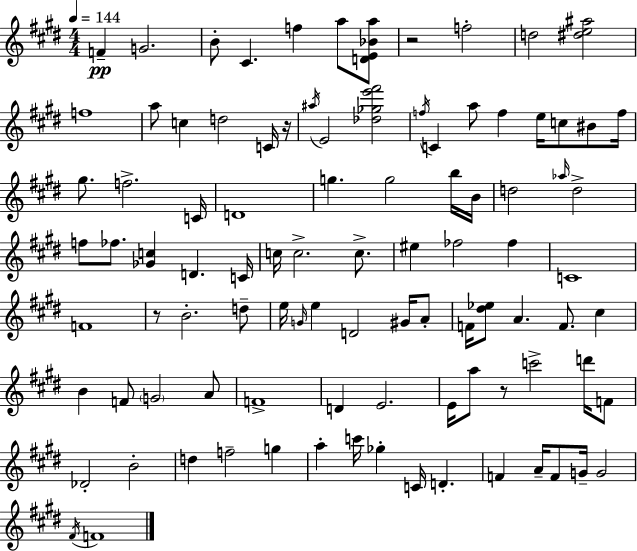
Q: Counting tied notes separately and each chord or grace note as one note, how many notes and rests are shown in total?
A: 96